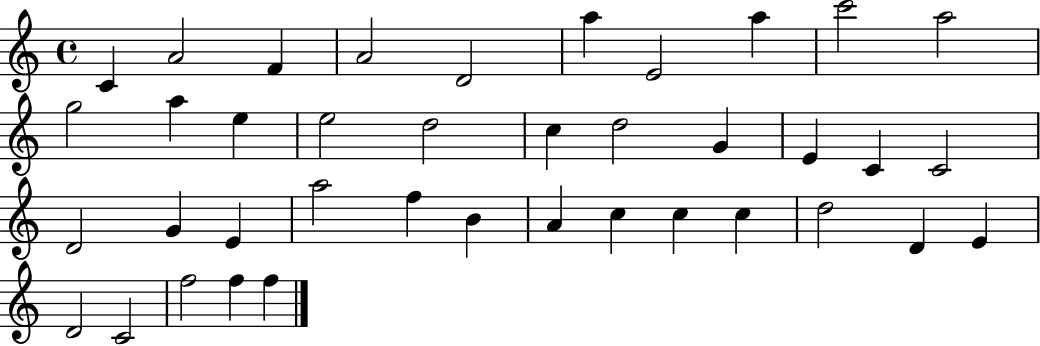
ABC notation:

X:1
T:
M:C
L:1/8
K:C
C2 A4 F2 | A4 D4 | a2 E4 a2 | c'4 a4 |
g4 a2 e2 | e4 d4 | c2 d4 G2 | E2 C2 C4 |
D4 G2 E2 | a4 f2 B2 | A2 c2 c2 c2 | d4 D2 E2 |
D4 C4 | f4 f2 f2 |]